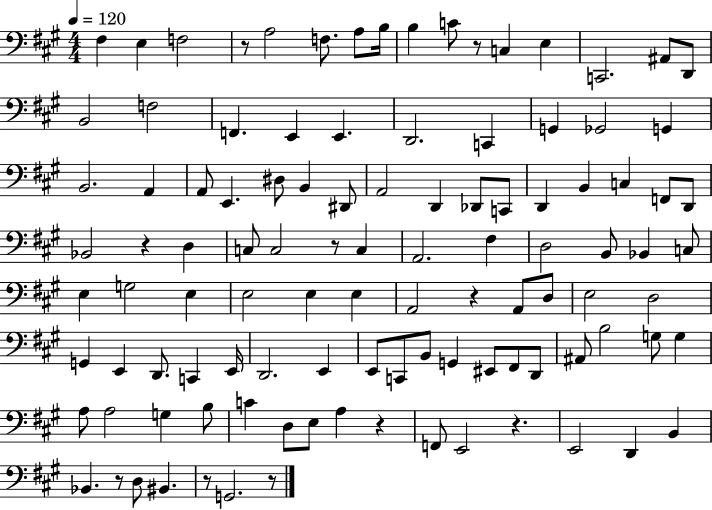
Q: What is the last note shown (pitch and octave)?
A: G2